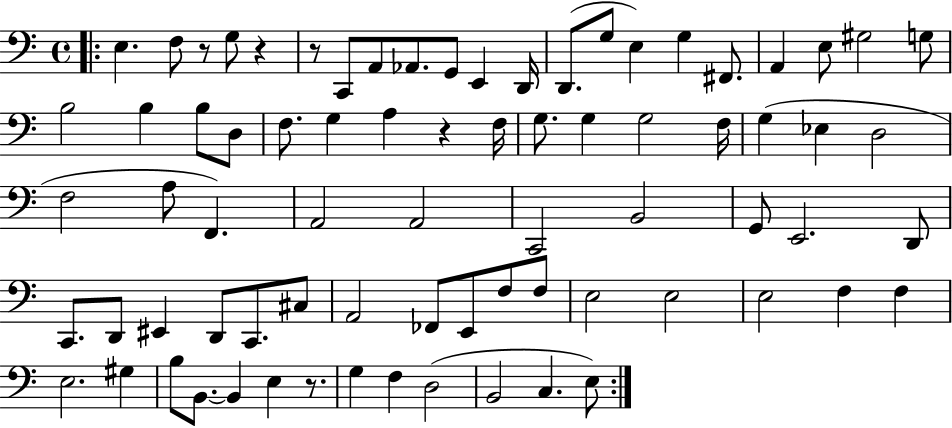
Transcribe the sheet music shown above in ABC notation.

X:1
T:
M:C
L:1/8
K:C clef=bass
|: E,3 F, z G, z2 | z C,, A,, _A,,3/2 G,, E,,2 D,,/2 | (D,,3/2 G, E,2) G,2 ^F,,3/2 | A,,2 E, ^G,4 =G, |
B,4 B,2 B, D, | F,3/2 G,2 A,2 z2 F,/2 | G,3/2 G,2 G,4 F,/2 | (G,2 _E,2 D,4 |
F,4 A, F,,3) | A,,4 A,,4 | C,,4 B,,4 | G,, E,,6 D,, |
C,,3/2 D,, ^E,,2 D,, C,,3/2 ^C, | A,,4 _F,, E,, =F, =F, | E,4 E,4 | E,4 F,2 F,2 |
E,6 ^G,2 | B, B,,3/2- B,,2 E,2 z3/2 | G,2 F,2 (D,4 | B,,4 C,3 E,) :|